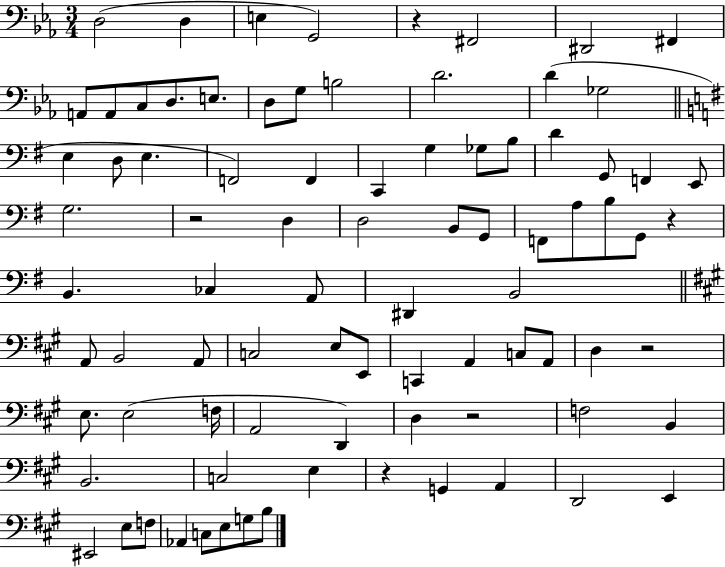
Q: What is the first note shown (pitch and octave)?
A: D3